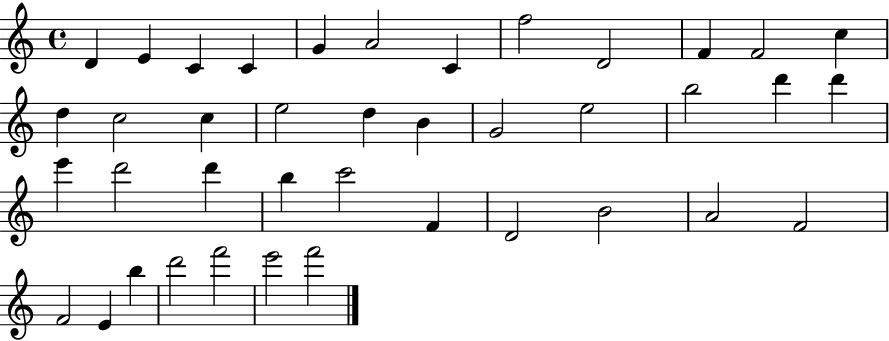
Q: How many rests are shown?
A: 0